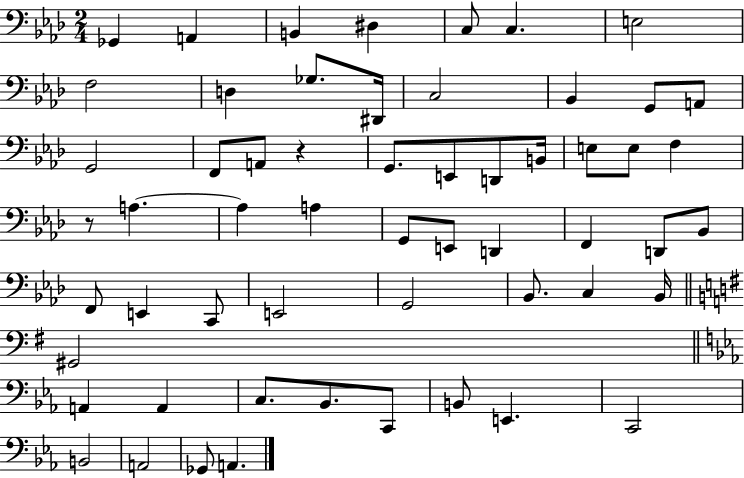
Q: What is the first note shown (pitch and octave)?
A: Gb2